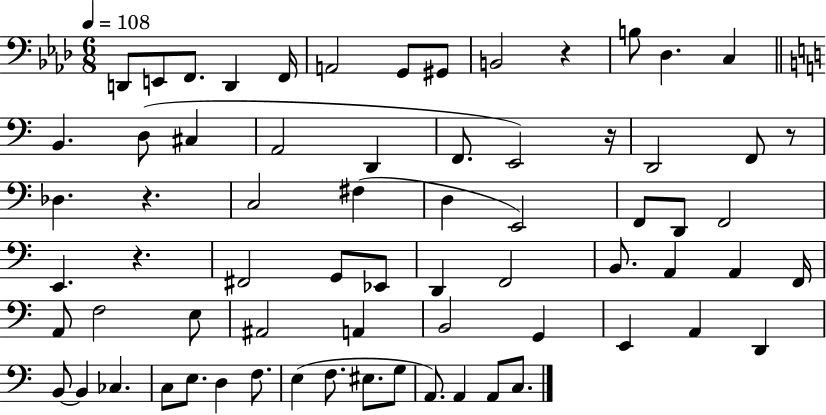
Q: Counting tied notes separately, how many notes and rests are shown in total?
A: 69